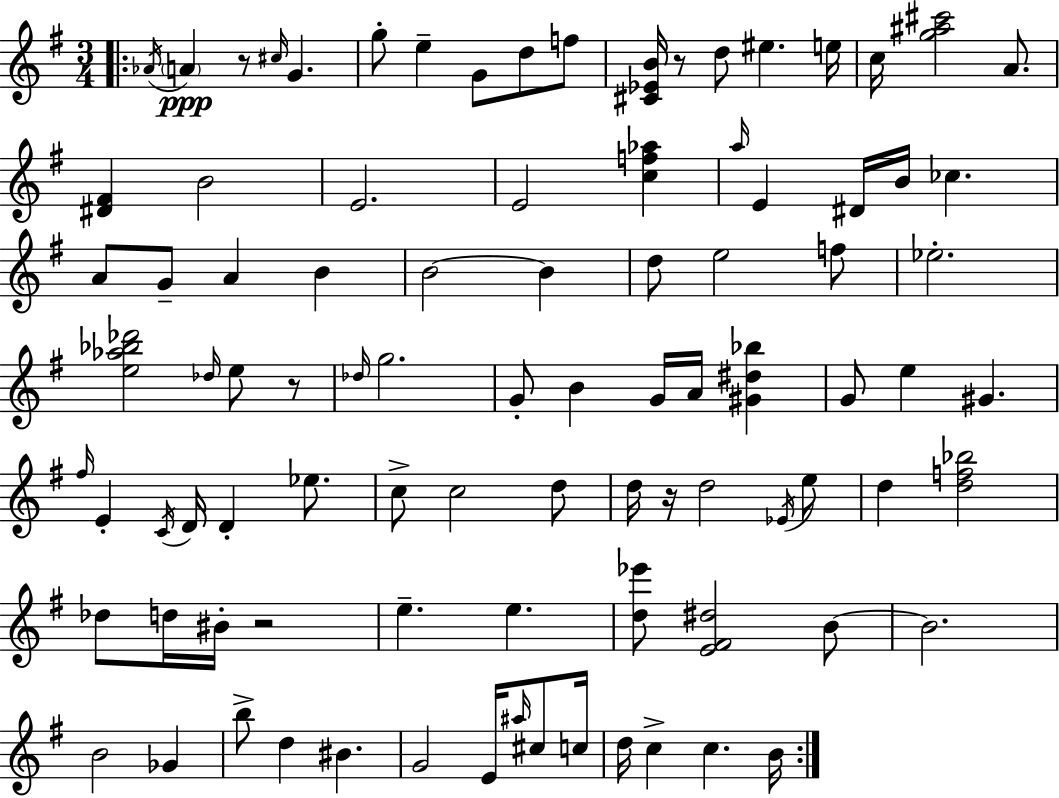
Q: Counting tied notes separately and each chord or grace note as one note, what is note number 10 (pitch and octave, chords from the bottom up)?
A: [C#4,Eb4,B4]